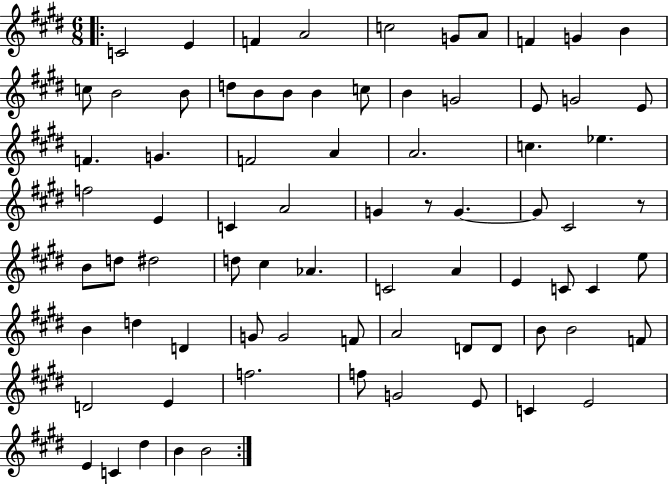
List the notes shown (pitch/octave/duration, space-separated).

C4/h E4/q F4/q A4/h C5/h G4/e A4/e F4/q G4/q B4/q C5/e B4/h B4/e D5/e B4/e B4/e B4/q C5/e B4/q G4/h E4/e G4/h E4/e F4/q. G4/q. F4/h A4/q A4/h. C5/q. Eb5/q. F5/h E4/q C4/q A4/h G4/q R/e G4/q. G4/e C#4/h R/e B4/e D5/e D#5/h D5/e C#5/q Ab4/q. C4/h A4/q E4/q C4/e C4/q E5/e B4/q D5/q D4/q G4/e G4/h F4/e A4/h D4/e D4/e B4/e B4/h F4/e D4/h E4/q F5/h. F5/e G4/h E4/e C4/q E4/h E4/q C4/q D#5/q B4/q B4/h